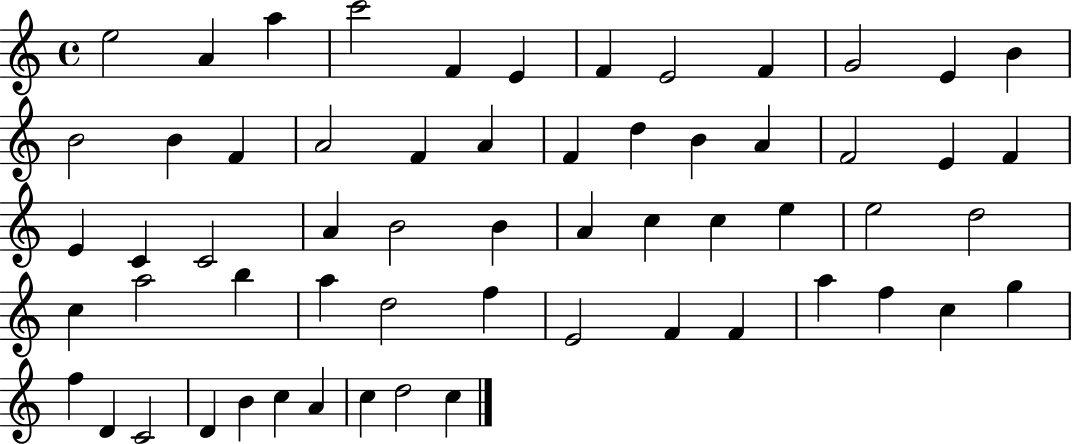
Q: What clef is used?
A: treble